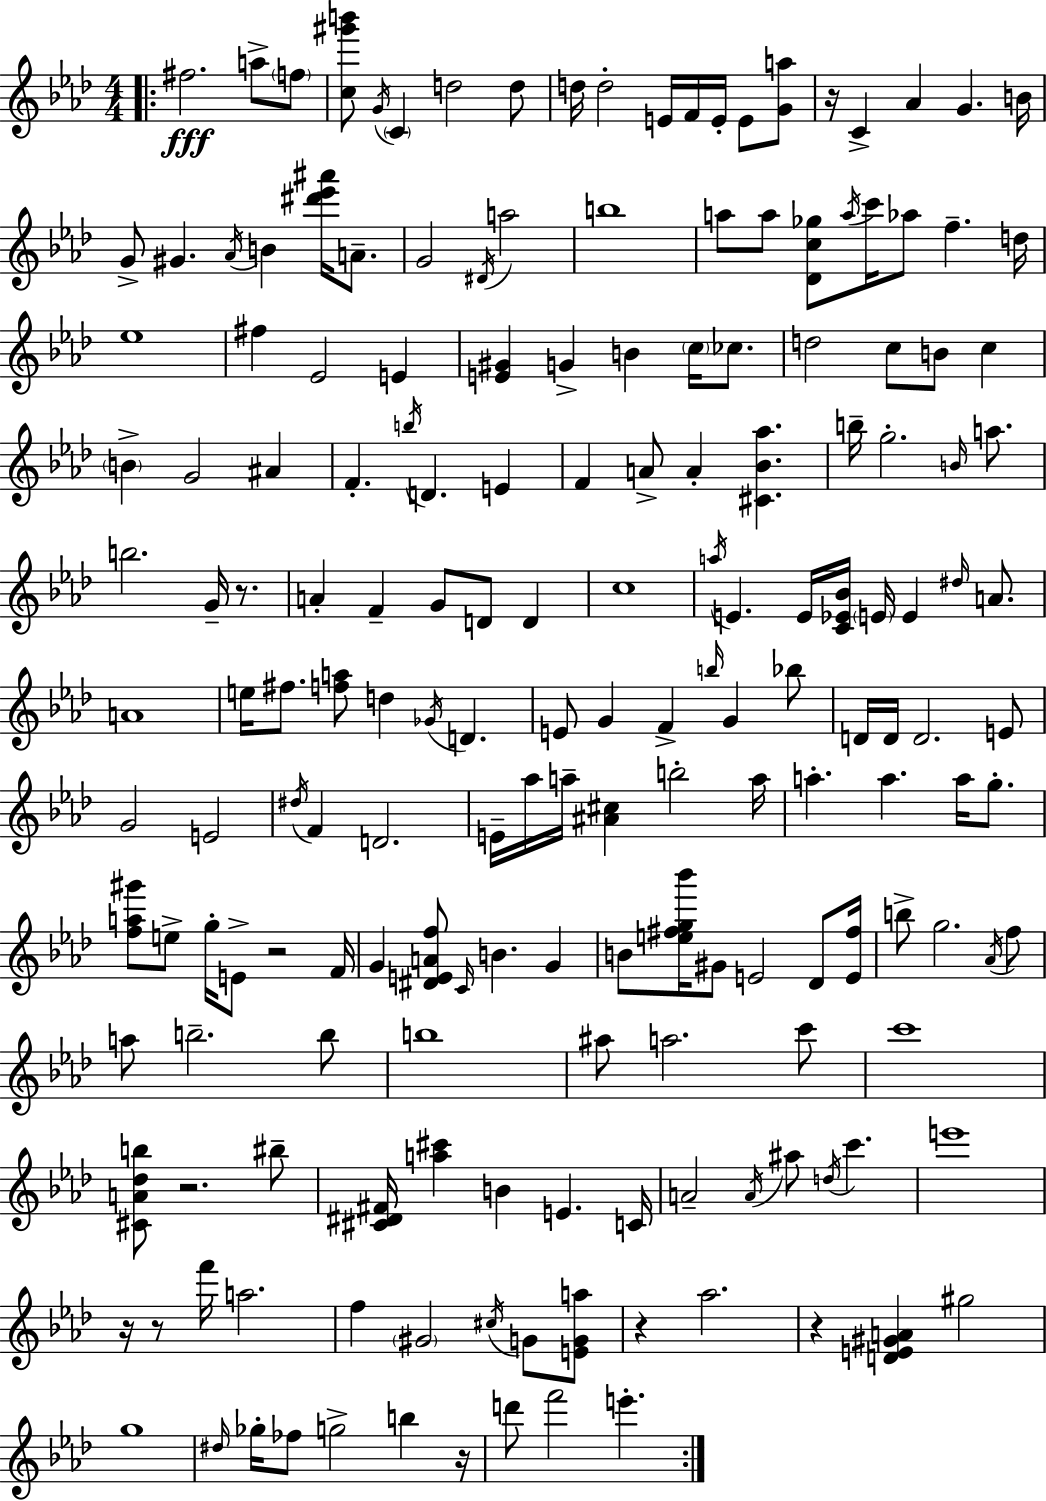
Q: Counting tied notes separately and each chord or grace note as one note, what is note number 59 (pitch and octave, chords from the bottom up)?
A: A4